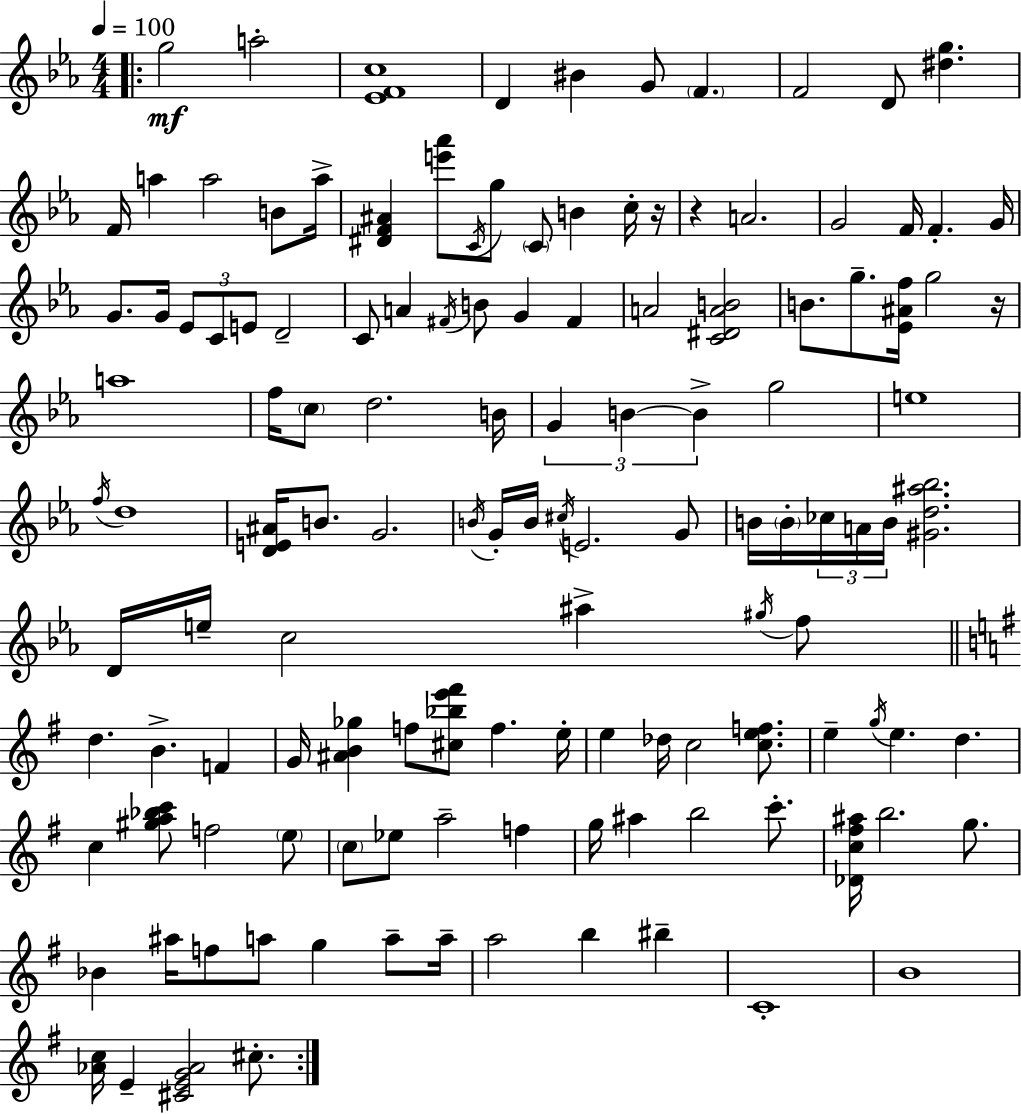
G5/h A5/h [Eb4,F4,C5]/w D4/q B#4/q G4/e F4/q. F4/h D4/e [D#5,G5]/q. F4/s A5/q A5/h B4/e A5/s [D#4,F4,A#4]/q [E6,Ab6]/e {C4/s} G5/e C4/e B4/q C5/s R/s R/q A4/h. G4/h F4/s F4/q. G4/s G4/e. G4/s 3(Eb4/e C4/e E4/e) D4/h C4/e A4/q {F#4/s} B4/e G4/q F#4/q A4/h [C4,D#4,A4,B4]/h B4/e. G5/e. [Eb4,A#4,F5]/s G5/h R/s A5/w F5/s C5/e D5/h. B4/s 3(G4/q B4/q B4/q) G5/h E5/w {F5/s} D5/w [D4,E4,A#4]/s B4/e. G4/h. {B4/s} G4/s B4/s {C#5/s} E4/h. G4/e B4/s B4/s 3(Cb5/s A4/s B4/s) [G#4,D5,A#5,Bb5]/h. D4/s E5/s C5/h A#5/q {G#5/s} F5/e D5/q. B4/q. F4/q G4/s [A#4,B4,Gb5]/q F5/e [C#5,Bb5,E6,F#6]/e F5/q. E5/s E5/q Db5/s C5/h [C5,E5,F5]/e. E5/q {G5/s} E5/q. D5/q. C5/q [G#5,A5,Bb5,C6]/e F5/h E5/e C5/e Eb5/e A5/h F5/q G5/s A#5/q B5/h C6/e. [Db4,C5,F#5,A#5]/s B5/h. G5/e. Bb4/q A#5/s F5/e A5/e G5/q A5/e A5/s A5/h B5/q B#5/q C4/w B4/w [Ab4,C5]/s E4/q [C#4,E4,G4,Ab4]/h C#5/e.